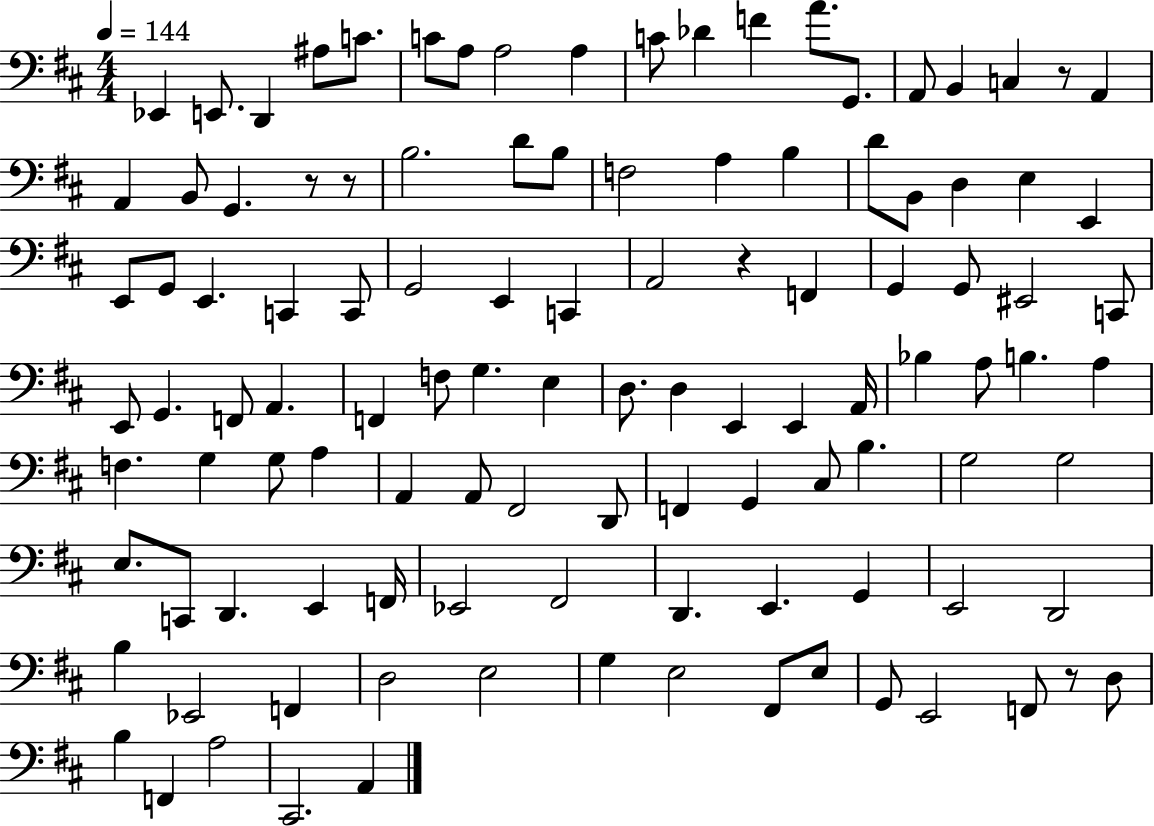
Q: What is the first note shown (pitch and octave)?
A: Eb2